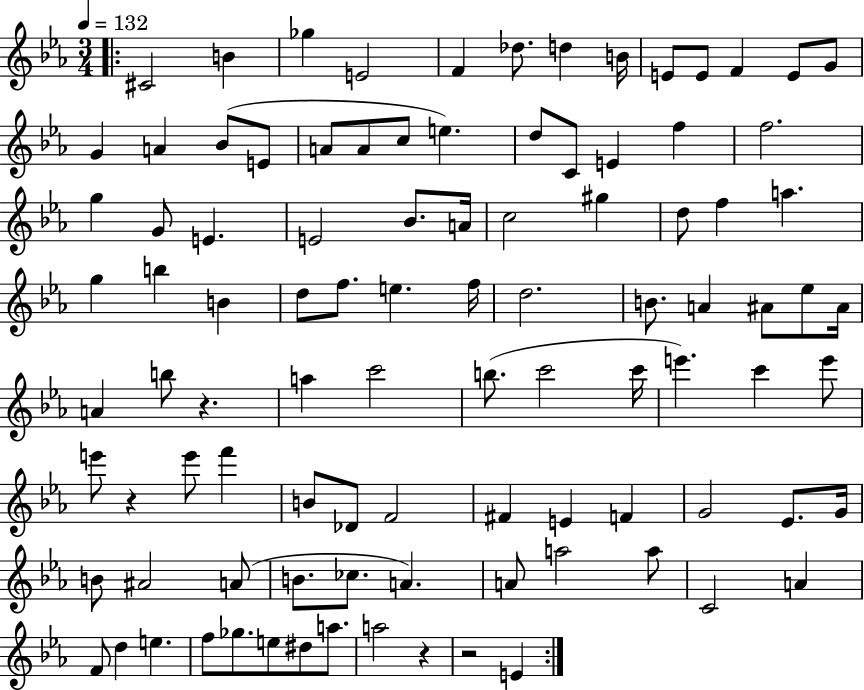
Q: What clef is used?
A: treble